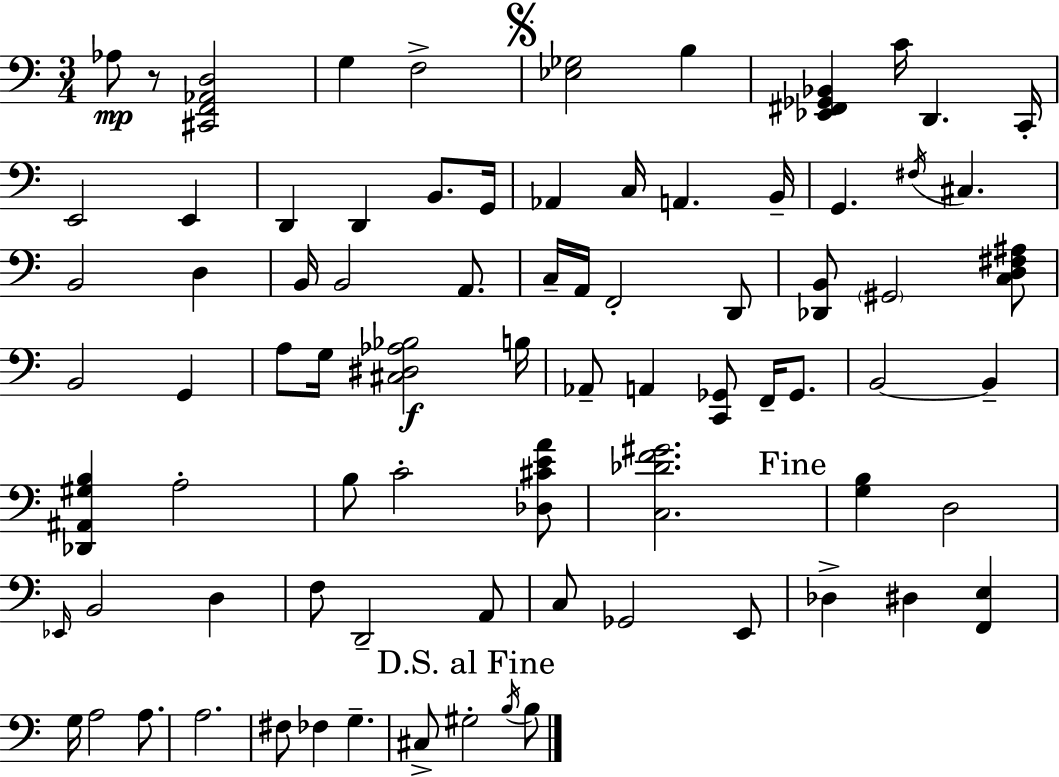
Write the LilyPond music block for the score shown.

{
  \clef bass
  \numericTimeSignature
  \time 3/4
  \key c \major
  aes8\mp r8 <cis, f, aes, d>2 | g4 f2-> | \mark \markup { \musicglyph "scripts.segno" } <ees ges>2 b4 | <ees, fis, ges, bes,>4 c'16 d,4. c,16-. | \break e,2 e,4 | d,4 d,4 b,8. g,16 | aes,4 c16 a,4. b,16-- | g,4. \acciaccatura { fis16 } cis4. | \break b,2 d4 | b,16 b,2 a,8. | c16-- a,16 f,2-. d,8 | <des, b,>8 \parenthesize gis,2 <c d fis ais>8 | \break b,2 g,4 | a8 g16 <cis dis aes bes>2\f b16 | aes,8-- a,4 <c, ges,>8 f,16-- ges,8. | b,2~ b,4-- | \break <des, ais, gis b>4 a2-. | b8 c'2-. <des cis' e' a'>8 | <c des' f' gis'>2. | \once \override Score.RehearsalMark.break-visibility = #begin-of-line-invisible \once \override Score.RehearsalMark.self-alignment-X = #RIGHT \mark "Fine" <g b>4 d2 | \break \grace { ees,16 } b,2 d4 | f8 d,2-- a,8 | c8 ges,2 e,8 | des4-> dis4 <f, e>4 | \break g16 a2 a8. | a2. | fis8 fes4 g4.-- | cis8-> gis2-. \acciaccatura { b16 } b8 | \break \once \override Score.RehearsalMark.break-visibility = #begin-of-line-invisible \once \override Score.RehearsalMark.self-alignment-X = #RIGHT \mark "D.S. al Fine" \bar "|."
}